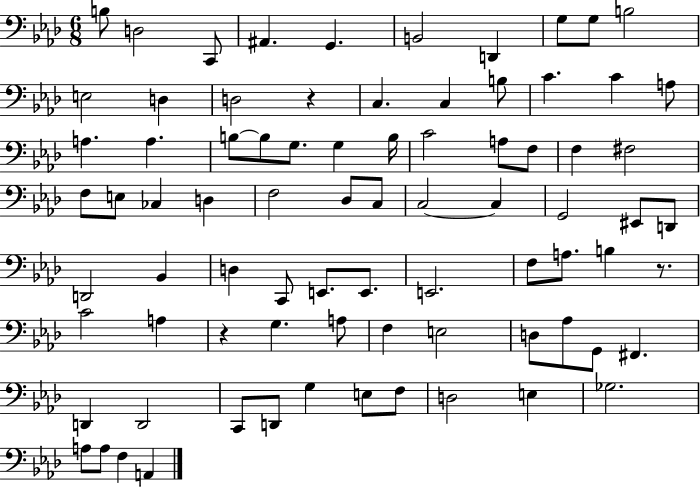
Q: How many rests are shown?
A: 3